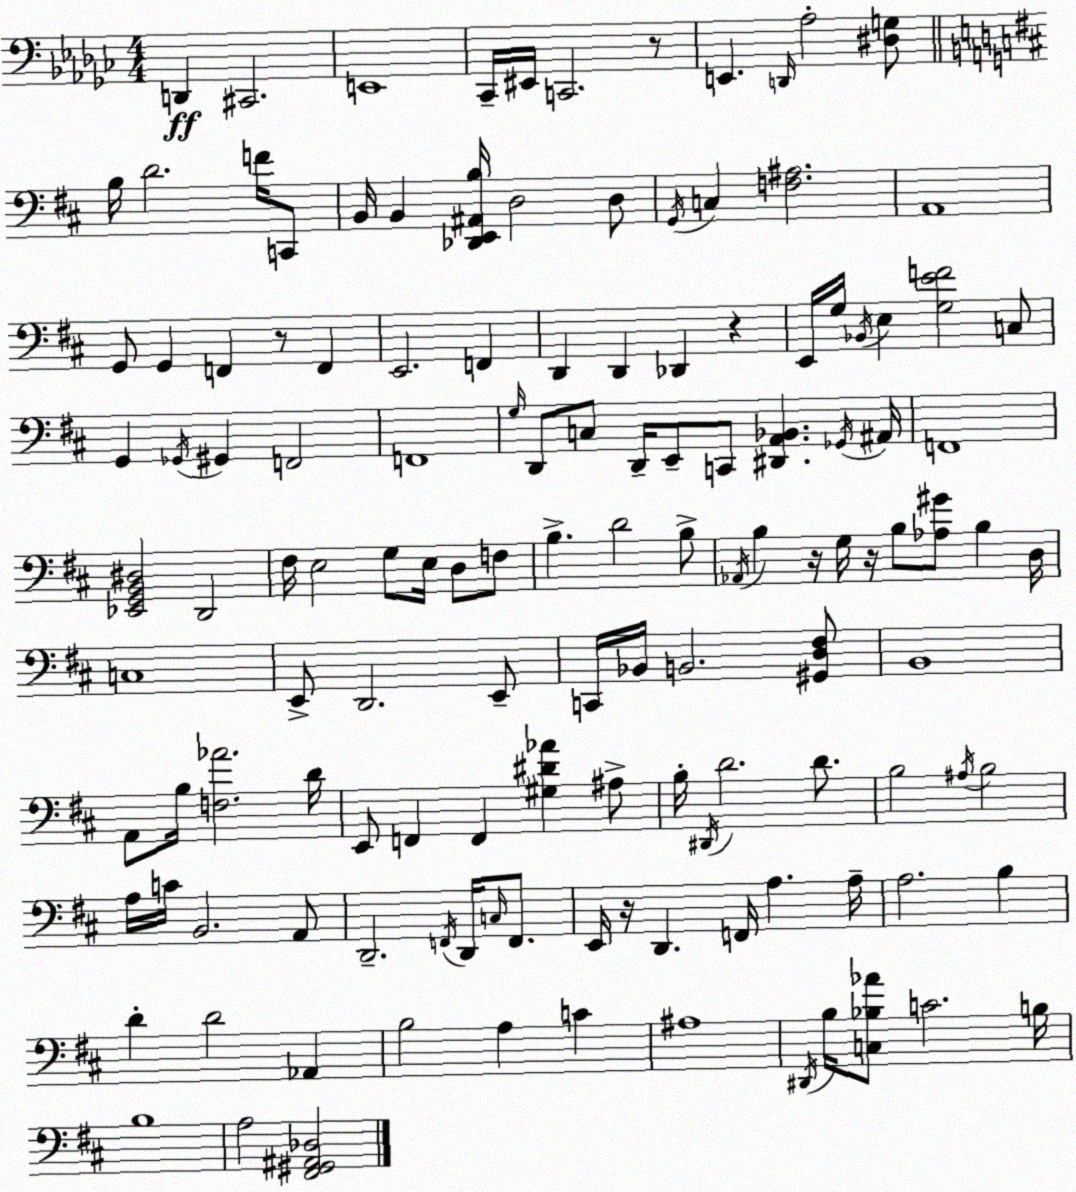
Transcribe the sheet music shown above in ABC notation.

X:1
T:
M:4/4
L:1/8
K:Ebm clef=bass
!ff!=D,,2 ^C,,6 | =E,,8 | !tenuto!C,,/2 ^E,,/2 =C,,6 z | =E,,3 {=D,,/2} .A,4 [^D,=G,] ||
K:Bm clef=bass
B,/2 D6 =F/2 =C,, | B,,/2 B,,2 [_D,,E,,^A,,B,]/2 =D,4 =D, | {/G,,/2} =C,2 [=F,^A,]6 | A,,8 |
G,, G,,2 =F,,2 z =F,,2 | E,,6 =F,,2 | D,,2 D,,2 _D,,2 z2 | E,,/2 G,/2 {/_B,,/2} E,2 [G,E=F]4 =C, |
G,,2 {/_G,,/2} ^G,,2 =F,,4 | =F,,8 | {G,/2} D,, =C, !tenuto!D,,/2 !tenuto!E,, =C,, [^D,,A,,_B,,]3 {/_G,,/2} ^A,,/2 | =F,,8 |
[_E,,G,,B,,^D,]4 =D,,4 | F,/2 E,4 G, E,/2 D, =F, | !accent!B,3 D4 !accent!B, | {/_A,,/2} B,2 z/2 G,/2 z/2 B, [_A,^G] B,2 D,/2 |
=C,8 | !accent!E,, D,,6 !tenuto!E,, | =C,,/2 _B,,/2 =B,,6 [^G,,D,F,] | B,,8 |
A,, B,/2 [=F,_A]6 D/2 | E,, =F,,2 =F,,2 [^G,^D_A]2 !accent!^A, | .B,/2 {/^D,,/2} =D6 =D3/2 | B,4 {/^A,/2} B,4 |
A,/2 =C/2 B,,6 A,, | !tenuto!D,,6 {/=F,,/2} D,,/2 {=C,/2} =F,,3/2 | E,,/2 z/2 D,,3 =F,,/2 A,3 !tenuto!A,/2 | A,6 B,2 |
.D2 D4 _A,,2 | B,4 A,2 =C2 | ^A,8 | {/^D,,/2} B,/2 [=C,_B,_A] =C6 =B,/2 |
B,8 | A,4 [F,,^G,,^A,,_D,]4 |]